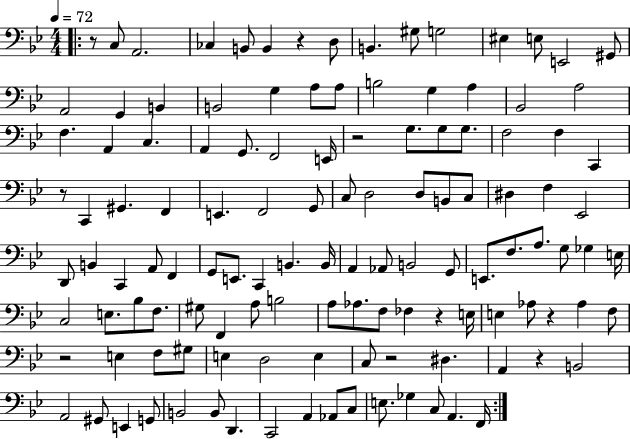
R/e C3/e A2/h. Cb3/q B2/e B2/q R/q D3/e B2/q. G#3/e G3/h E#3/q E3/e E2/h G#2/e A2/h G2/q B2/q B2/h G3/q A3/e A3/e B3/h G3/q A3/q Bb2/h A3/h F3/q. A2/q C3/q. A2/q G2/e. F2/h E2/s R/h G3/e. G3/e G3/e. F3/h F3/q C2/q R/e C2/q G#2/q. F2/q E2/q. F2/h G2/e C3/e D3/h D3/e B2/e C3/e D#3/q F3/q Eb2/h D2/e B2/q C2/q A2/e F2/q G2/e E2/e. C2/q B2/q. B2/s A2/q Ab2/e B2/h G2/e E2/e. F3/e. A3/e. G3/e Gb3/q E3/s C3/h E3/e. Bb3/e F3/e. G#3/e F2/q A3/e B3/h A3/e Ab3/e. F3/e Fb3/q R/q E3/s E3/q Ab3/e R/q Ab3/q F3/e R/h E3/q F3/e G#3/e E3/q D3/h E3/q C3/e R/h D#3/q. A2/q R/q B2/h A2/h G#2/e E2/q G2/e B2/h B2/e D2/q. C2/h A2/q Ab2/e C3/e E3/e. Gb3/q C3/e A2/q. F2/s